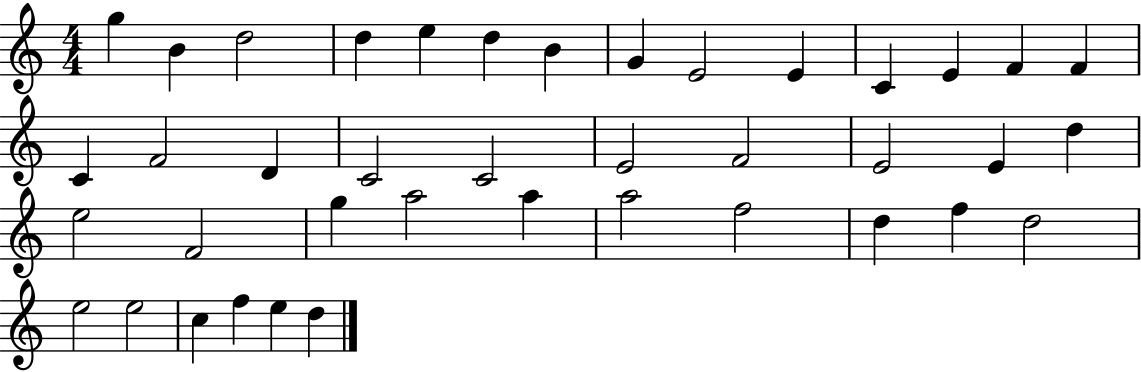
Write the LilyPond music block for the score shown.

{
  \clef treble
  \numericTimeSignature
  \time 4/4
  \key c \major
  g''4 b'4 d''2 | d''4 e''4 d''4 b'4 | g'4 e'2 e'4 | c'4 e'4 f'4 f'4 | \break c'4 f'2 d'4 | c'2 c'2 | e'2 f'2 | e'2 e'4 d''4 | \break e''2 f'2 | g''4 a''2 a''4 | a''2 f''2 | d''4 f''4 d''2 | \break e''2 e''2 | c''4 f''4 e''4 d''4 | \bar "|."
}